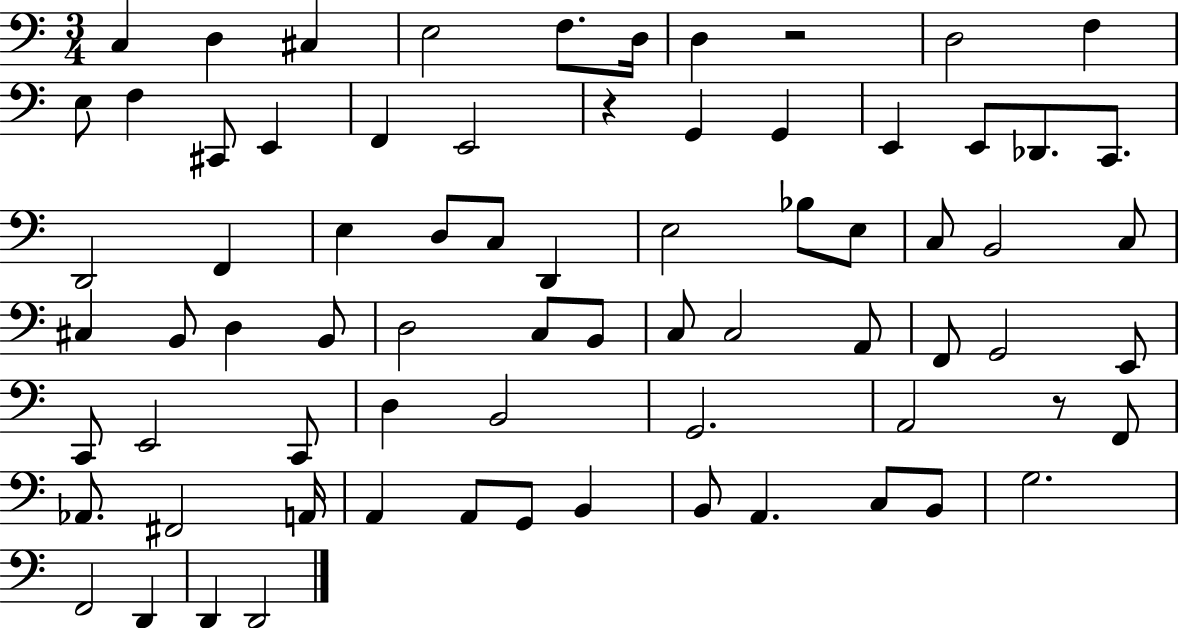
{
  \clef bass
  \numericTimeSignature
  \time 3/4
  \key c \major
  c4 d4 cis4 | e2 f8. d16 | d4 r2 | d2 f4 | \break e8 f4 cis,8 e,4 | f,4 e,2 | r4 g,4 g,4 | e,4 e,8 des,8. c,8. | \break d,2 f,4 | e4 d8 c8 d,4 | e2 bes8 e8 | c8 b,2 c8 | \break cis4 b,8 d4 b,8 | d2 c8 b,8 | c8 c2 a,8 | f,8 g,2 e,8 | \break c,8 e,2 c,8 | d4 b,2 | g,2. | a,2 r8 f,8 | \break aes,8. fis,2 a,16 | a,4 a,8 g,8 b,4 | b,8 a,4. c8 b,8 | g2. | \break f,2 d,4 | d,4 d,2 | \bar "|."
}